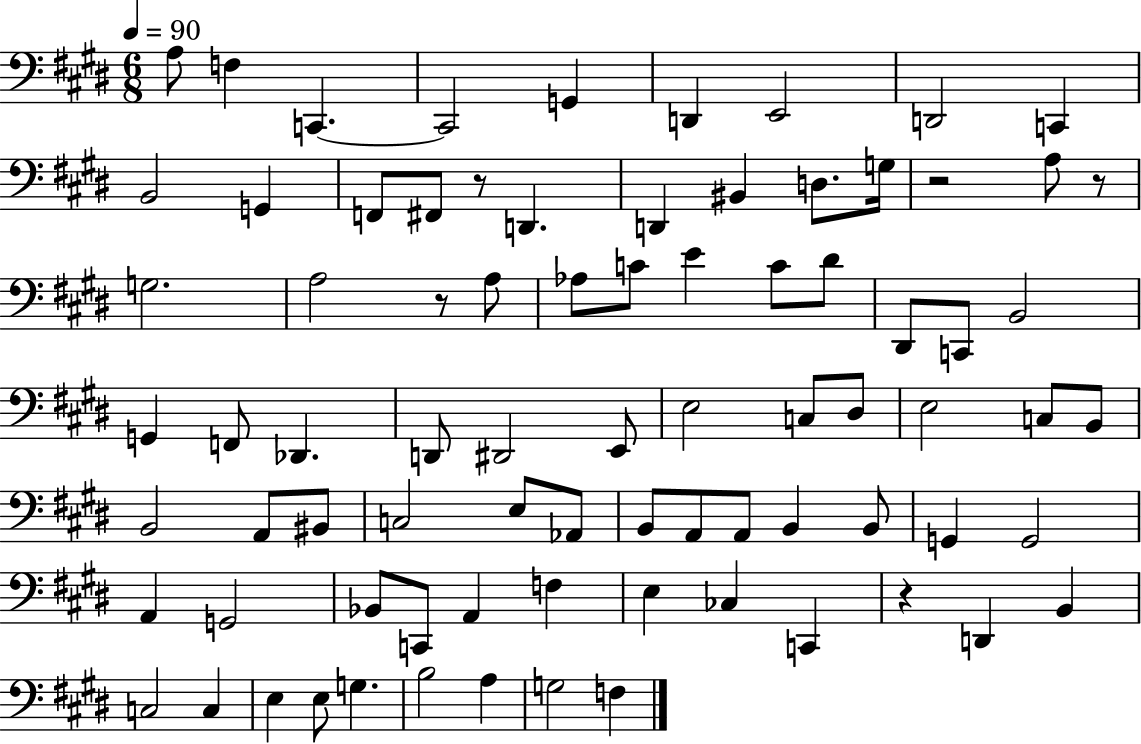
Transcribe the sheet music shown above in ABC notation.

X:1
T:
M:6/8
L:1/8
Q:1/4=90
K:E clef=bass
A, =F,2 =C,,3- | =C,,4 =G,,2 | =D,,2 E,,4 | =D,,4 =C,,2 |
B,,4 =G,,2 | =F,, ^F,, z =D,,3 | =D,,2 ^B,,2 =D,3/2 =G,/2 | z4 A, z |
=G,6 | A,4 z A, | _A, =C E2 =C D | D,, =C,, B,,4 |
=G,,2 =F,, _D,,3 | =D,, ^D,,4 E,, | E,4 =C, D, | E,4 =C, B,, |
B,,4 A,, ^B,, | =C,4 E, _A,, | B,, A,, A,, B,,2 B,, | =G,,2 =G,,4 |
A,,2 =G,,4 | _B,, =C,, A,,2 =F,2 | E,2 _C,2 =C,,2 | z2 =D,,2 B,,2 |
=C,4 =C,2 | E,2 E, =G,3 | B,4 A,2 | =G,4 =F,2 |]